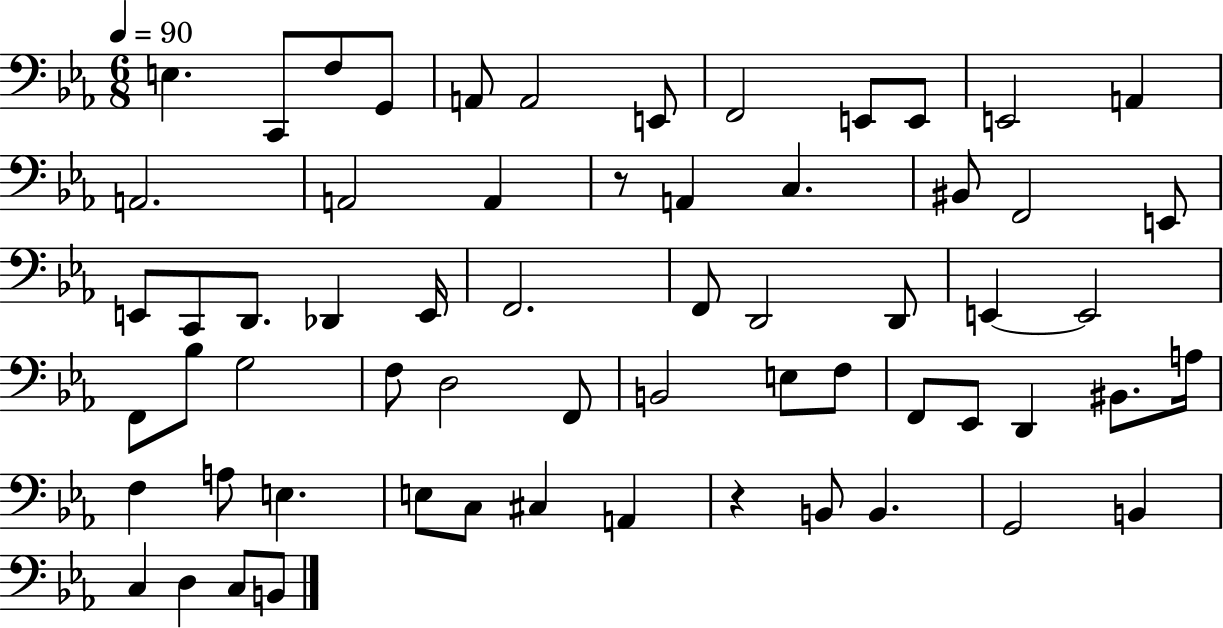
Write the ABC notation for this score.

X:1
T:
M:6/8
L:1/8
Q:1/4=90
K:Eb clef=bass
=E,3 C,, F, G,, | =A,, =A,,4 =E,, | F,,4 =E,, =E,, | =E,,4 =A,,2 |
=A,,6 | =A,,4 =A,,2 | z =A,,2 C,3 | ^B,, F,,4 =E,, |
=E,, C,, D,,3/2 _D,,2 =E,,/2 | F,,6 | F,, D,,4 D,, | =E,,2- =E,,4 |
F,, B, G,4 | F, D,4 F,, | =B,,4 =E, F, | F,, E,, D,,2 ^B,,3/2 =A,/2 |
F,2 =A, =E,3 | =E, C, ^C,2 =A,,2 | z2 =B,, =B,,3 | G,,4 =B,,2 |
C,2 D,2 C, =B,, |]